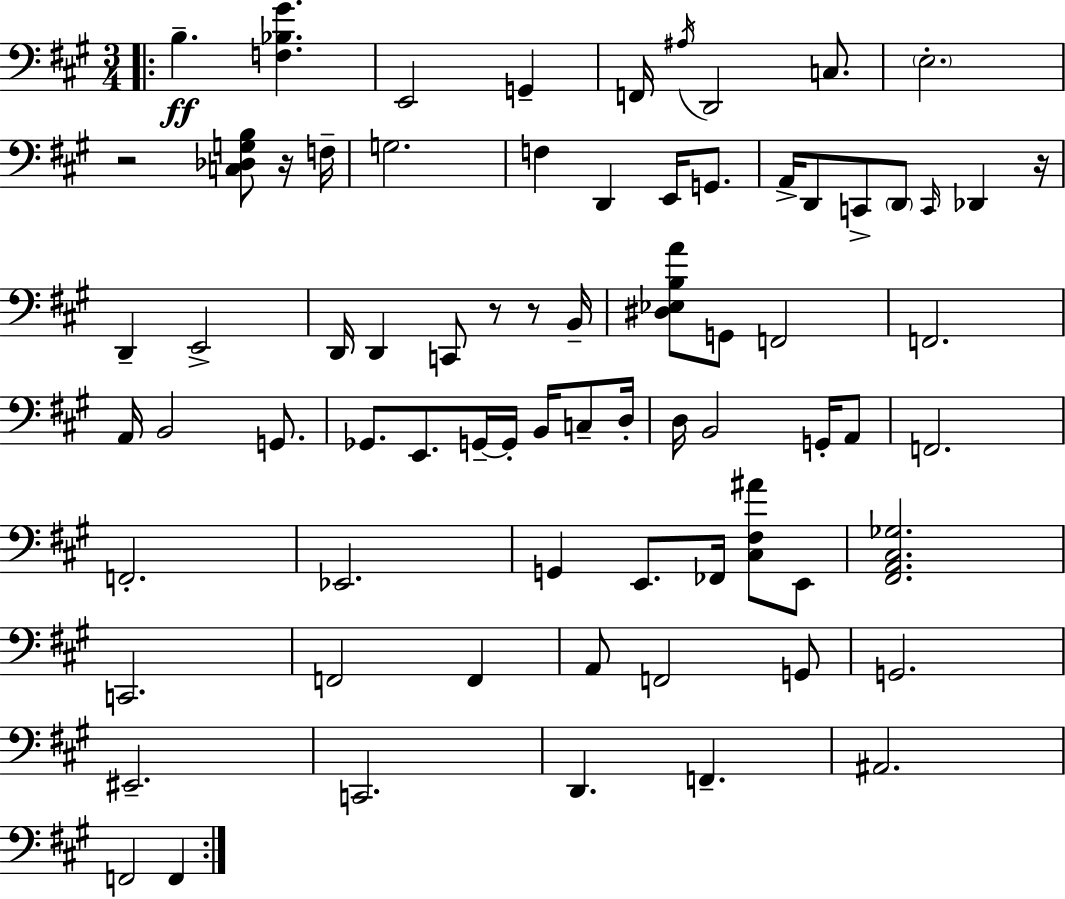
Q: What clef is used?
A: bass